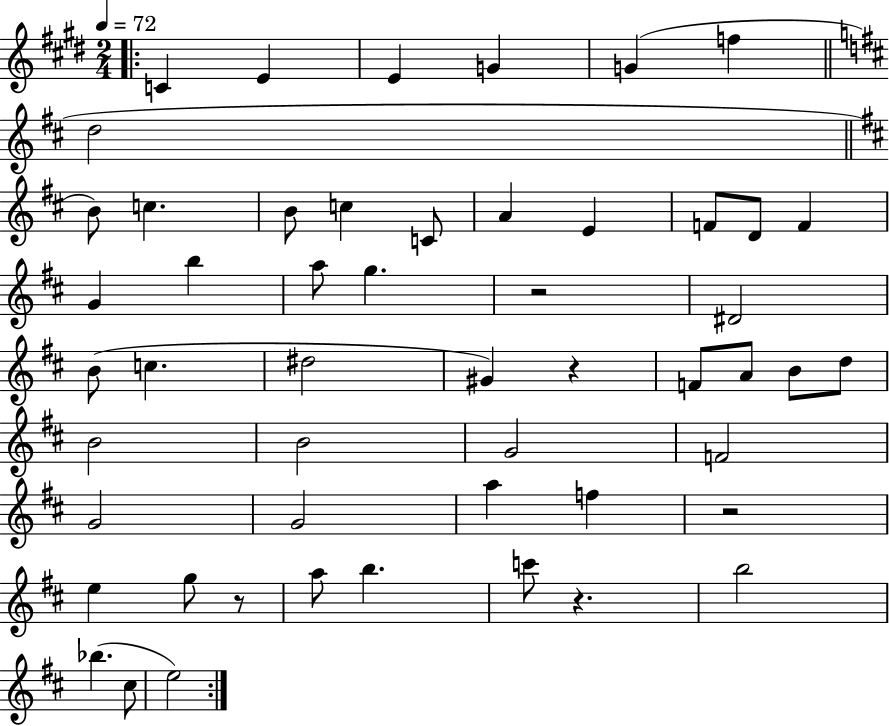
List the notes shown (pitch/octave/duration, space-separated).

C4/q E4/q E4/q G4/q G4/q F5/q D5/h B4/e C5/q. B4/e C5/q C4/e A4/q E4/q F4/e D4/e F4/q G4/q B5/q A5/e G5/q. R/h D#4/h B4/e C5/q. D#5/h G#4/q R/q F4/e A4/e B4/e D5/e B4/h B4/h G4/h F4/h G4/h G4/h A5/q F5/q R/h E5/q G5/e R/e A5/e B5/q. C6/e R/q. B5/h Bb5/q. C#5/e E5/h